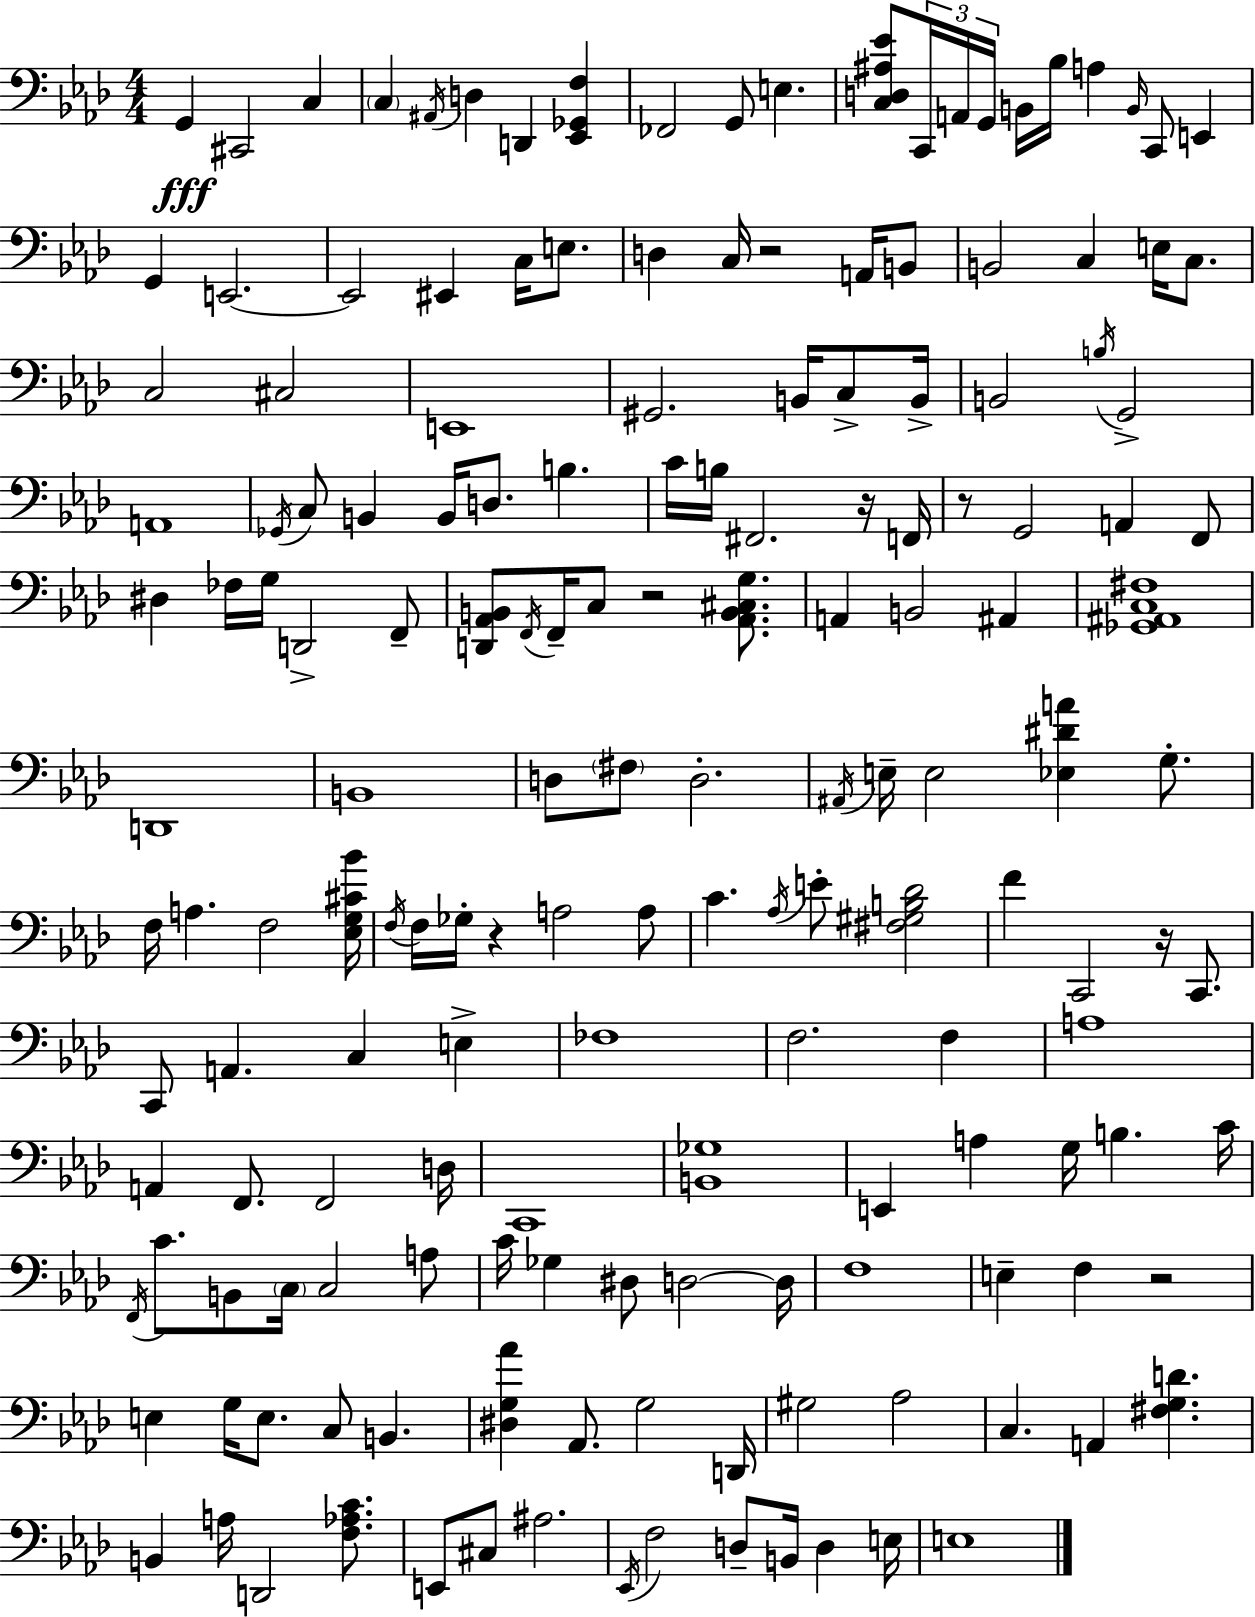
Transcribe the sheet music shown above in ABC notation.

X:1
T:
M:4/4
L:1/8
K:Ab clef=bass
!fff!G,,2 ^C,,4 =C,2 | C,2 {/^A,,/2} =D,2 =D,,2 [E,,_G,,F,]2 | _F,,4 G,, =E,3 | [C,=D,^A,E] (3C,,/2 =A,,/2 G,,/2 =B,,/2 _B,/2 =A,2 {=B,,/2} C,, =E,,2 |
G,,2 =E,,6- | =E,,4 ^E,,2 C,/2 =E,3/2 | =D,2 C,/2 z4 =A,,/2 =B,, | =B,,4 C,2 =E,/2 C,3/2 |
C,4 ^C,4 | =E,,8 | ^G,,6 =B,,/2 !accent!C, !accent!=B,,/2 | =B,,4 {/=B,/2} !accent!G,,4 |
=A,,8 | {/_G,,/2} C, =B,,2 =B,,/2 =D,3/2 =B,3 | C/2 =B,/2 ^F,,6 z/2 =F,,/2 | z G,,4 =A,,2 F,, |
^D,2 _F,/2 G,/2 !accent!=D,,4 !tenuto!=F,, | [=D,,A,,=B,,] {/F,,/2} !tenuto!F,,/2 C, z4 [A,,=B,,^C,G,]3/2 | =A,,2 =B,,4 ^A,,2 | [_G,,^A,,C,^F,]8 |
=D,,8 | =B,,8 | =D, ^F, .=D,6 | {/^A,,/2} !tenuto!=E,/2 =E,4 [_E,^D=A]2 .G,3/2 |
F,/2 =A,3 F,4 [E,G,^CB]/2 | {/F,/2} F,/2 ._G,/2 z2 =A,4 =A, | C3 {/A,/2} .=E [^F,^G,=B,D]4 | F2 C,,4 z/2 C,,3/2 |
C,, =A,,3 C,2 !accent!=E,2 | _F,8 | F,6 F,2 | =A,8 |
=A,,2 F,,3/2 F,,4 =D,/2 | C,,8 | [=B,,_G,]8 | =E,,2 =A,2 G,/2 =B,3 C/2 |
{/F,,/2} C3/2 =B,, C,/2 C,4 =A, | C/2 _G,2 ^D, =D,4- =D,/2 | F,8 | !tenuto!=E,2 F,2 z4 |
=E,2 G,/2 =E,3/2 C, =B,,3 | [^D,G,A]2 A,,3/2 G,4 =D,,/2 | ^G,4 A,4 | C,3 =A,,2 [^F,G,=D]3 |
=B,,2 =A,/2 =D,,4 [F,_A,C]3/2 | =E,, ^C, ^A,6 | {/E,,/2} F,4 !tenuto!=D, =B,,/2 =D,2 =E,/2 | =E,8 |]